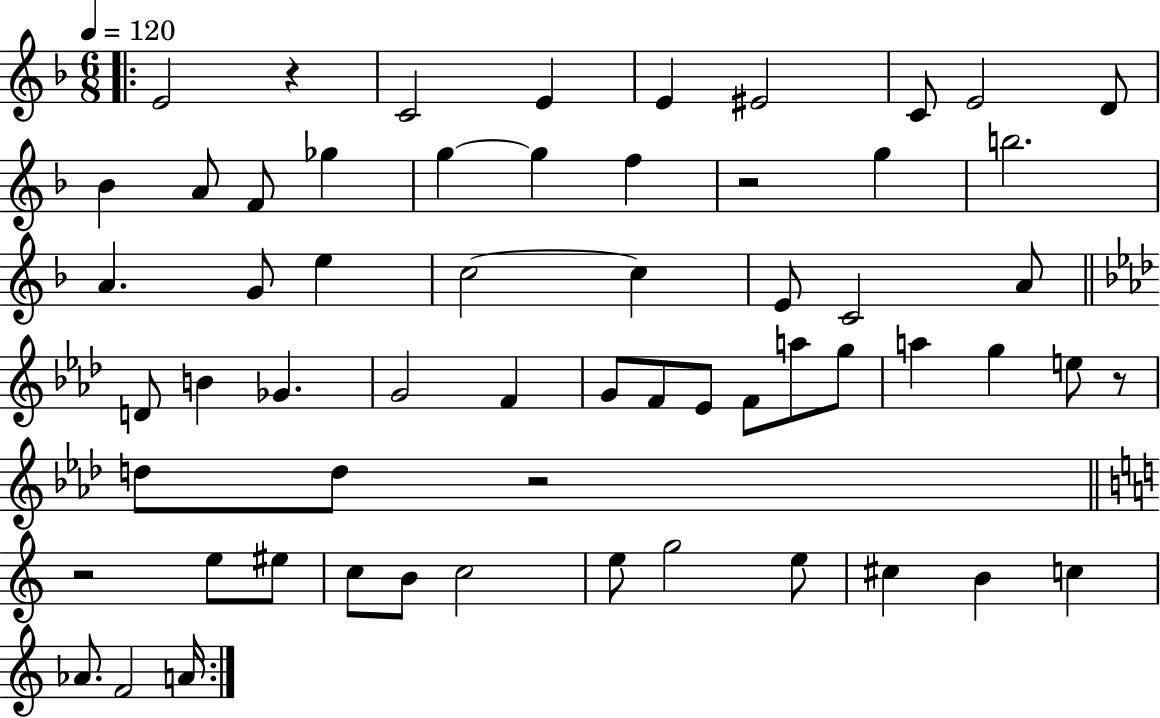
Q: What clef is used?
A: treble